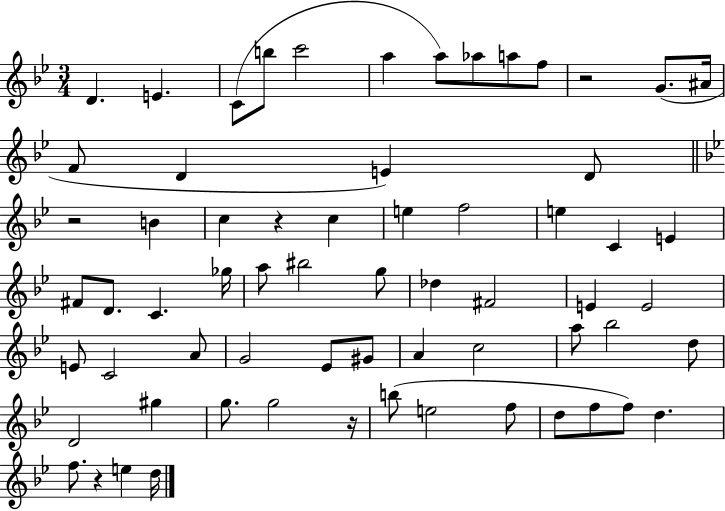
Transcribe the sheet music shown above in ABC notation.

X:1
T:
M:3/4
L:1/8
K:Bb
D3 =E3 | (C =b c'4 | a2 a) _a =a f | z4 (G3/2 ^A/2 |
F D2 =E2) D ||
K:Gm
z4 =B2 | c2 z2 c2 | =e2 f4 | =e2 C2 =E2 |
^F D3/2 C3 _g/2 | a ^b4 g | _d2 ^F4 | =E2 =E4 |
=E C4 A | G4 E ^G | A2 c4 | a b4 d |
D4 ^g2 | g3/2 g4 z/2 | (=b =e4 f | d f f) d3 |
f3/2 z2 =e2 d/2 |]